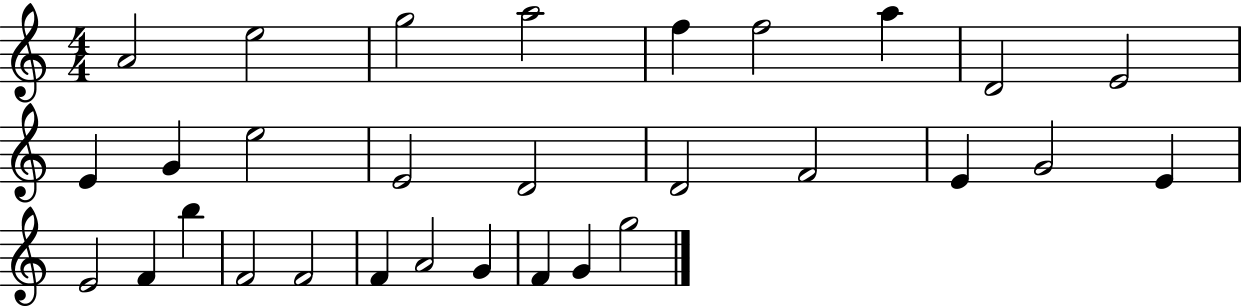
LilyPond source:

{
  \clef treble
  \numericTimeSignature
  \time 4/4
  \key c \major
  a'2 e''2 | g''2 a''2 | f''4 f''2 a''4 | d'2 e'2 | \break e'4 g'4 e''2 | e'2 d'2 | d'2 f'2 | e'4 g'2 e'4 | \break e'2 f'4 b''4 | f'2 f'2 | f'4 a'2 g'4 | f'4 g'4 g''2 | \break \bar "|."
}